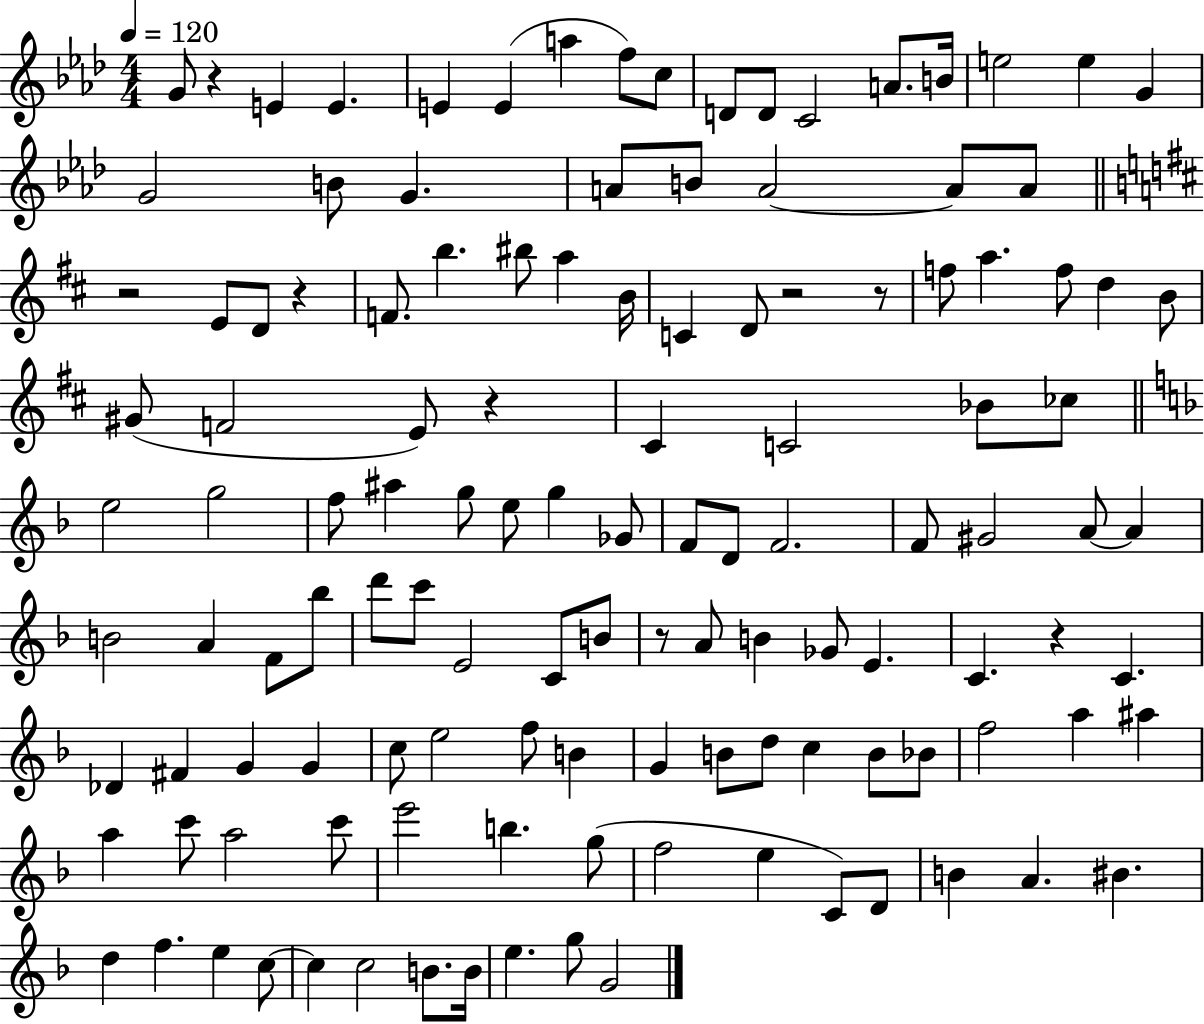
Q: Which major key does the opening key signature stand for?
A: Ab major